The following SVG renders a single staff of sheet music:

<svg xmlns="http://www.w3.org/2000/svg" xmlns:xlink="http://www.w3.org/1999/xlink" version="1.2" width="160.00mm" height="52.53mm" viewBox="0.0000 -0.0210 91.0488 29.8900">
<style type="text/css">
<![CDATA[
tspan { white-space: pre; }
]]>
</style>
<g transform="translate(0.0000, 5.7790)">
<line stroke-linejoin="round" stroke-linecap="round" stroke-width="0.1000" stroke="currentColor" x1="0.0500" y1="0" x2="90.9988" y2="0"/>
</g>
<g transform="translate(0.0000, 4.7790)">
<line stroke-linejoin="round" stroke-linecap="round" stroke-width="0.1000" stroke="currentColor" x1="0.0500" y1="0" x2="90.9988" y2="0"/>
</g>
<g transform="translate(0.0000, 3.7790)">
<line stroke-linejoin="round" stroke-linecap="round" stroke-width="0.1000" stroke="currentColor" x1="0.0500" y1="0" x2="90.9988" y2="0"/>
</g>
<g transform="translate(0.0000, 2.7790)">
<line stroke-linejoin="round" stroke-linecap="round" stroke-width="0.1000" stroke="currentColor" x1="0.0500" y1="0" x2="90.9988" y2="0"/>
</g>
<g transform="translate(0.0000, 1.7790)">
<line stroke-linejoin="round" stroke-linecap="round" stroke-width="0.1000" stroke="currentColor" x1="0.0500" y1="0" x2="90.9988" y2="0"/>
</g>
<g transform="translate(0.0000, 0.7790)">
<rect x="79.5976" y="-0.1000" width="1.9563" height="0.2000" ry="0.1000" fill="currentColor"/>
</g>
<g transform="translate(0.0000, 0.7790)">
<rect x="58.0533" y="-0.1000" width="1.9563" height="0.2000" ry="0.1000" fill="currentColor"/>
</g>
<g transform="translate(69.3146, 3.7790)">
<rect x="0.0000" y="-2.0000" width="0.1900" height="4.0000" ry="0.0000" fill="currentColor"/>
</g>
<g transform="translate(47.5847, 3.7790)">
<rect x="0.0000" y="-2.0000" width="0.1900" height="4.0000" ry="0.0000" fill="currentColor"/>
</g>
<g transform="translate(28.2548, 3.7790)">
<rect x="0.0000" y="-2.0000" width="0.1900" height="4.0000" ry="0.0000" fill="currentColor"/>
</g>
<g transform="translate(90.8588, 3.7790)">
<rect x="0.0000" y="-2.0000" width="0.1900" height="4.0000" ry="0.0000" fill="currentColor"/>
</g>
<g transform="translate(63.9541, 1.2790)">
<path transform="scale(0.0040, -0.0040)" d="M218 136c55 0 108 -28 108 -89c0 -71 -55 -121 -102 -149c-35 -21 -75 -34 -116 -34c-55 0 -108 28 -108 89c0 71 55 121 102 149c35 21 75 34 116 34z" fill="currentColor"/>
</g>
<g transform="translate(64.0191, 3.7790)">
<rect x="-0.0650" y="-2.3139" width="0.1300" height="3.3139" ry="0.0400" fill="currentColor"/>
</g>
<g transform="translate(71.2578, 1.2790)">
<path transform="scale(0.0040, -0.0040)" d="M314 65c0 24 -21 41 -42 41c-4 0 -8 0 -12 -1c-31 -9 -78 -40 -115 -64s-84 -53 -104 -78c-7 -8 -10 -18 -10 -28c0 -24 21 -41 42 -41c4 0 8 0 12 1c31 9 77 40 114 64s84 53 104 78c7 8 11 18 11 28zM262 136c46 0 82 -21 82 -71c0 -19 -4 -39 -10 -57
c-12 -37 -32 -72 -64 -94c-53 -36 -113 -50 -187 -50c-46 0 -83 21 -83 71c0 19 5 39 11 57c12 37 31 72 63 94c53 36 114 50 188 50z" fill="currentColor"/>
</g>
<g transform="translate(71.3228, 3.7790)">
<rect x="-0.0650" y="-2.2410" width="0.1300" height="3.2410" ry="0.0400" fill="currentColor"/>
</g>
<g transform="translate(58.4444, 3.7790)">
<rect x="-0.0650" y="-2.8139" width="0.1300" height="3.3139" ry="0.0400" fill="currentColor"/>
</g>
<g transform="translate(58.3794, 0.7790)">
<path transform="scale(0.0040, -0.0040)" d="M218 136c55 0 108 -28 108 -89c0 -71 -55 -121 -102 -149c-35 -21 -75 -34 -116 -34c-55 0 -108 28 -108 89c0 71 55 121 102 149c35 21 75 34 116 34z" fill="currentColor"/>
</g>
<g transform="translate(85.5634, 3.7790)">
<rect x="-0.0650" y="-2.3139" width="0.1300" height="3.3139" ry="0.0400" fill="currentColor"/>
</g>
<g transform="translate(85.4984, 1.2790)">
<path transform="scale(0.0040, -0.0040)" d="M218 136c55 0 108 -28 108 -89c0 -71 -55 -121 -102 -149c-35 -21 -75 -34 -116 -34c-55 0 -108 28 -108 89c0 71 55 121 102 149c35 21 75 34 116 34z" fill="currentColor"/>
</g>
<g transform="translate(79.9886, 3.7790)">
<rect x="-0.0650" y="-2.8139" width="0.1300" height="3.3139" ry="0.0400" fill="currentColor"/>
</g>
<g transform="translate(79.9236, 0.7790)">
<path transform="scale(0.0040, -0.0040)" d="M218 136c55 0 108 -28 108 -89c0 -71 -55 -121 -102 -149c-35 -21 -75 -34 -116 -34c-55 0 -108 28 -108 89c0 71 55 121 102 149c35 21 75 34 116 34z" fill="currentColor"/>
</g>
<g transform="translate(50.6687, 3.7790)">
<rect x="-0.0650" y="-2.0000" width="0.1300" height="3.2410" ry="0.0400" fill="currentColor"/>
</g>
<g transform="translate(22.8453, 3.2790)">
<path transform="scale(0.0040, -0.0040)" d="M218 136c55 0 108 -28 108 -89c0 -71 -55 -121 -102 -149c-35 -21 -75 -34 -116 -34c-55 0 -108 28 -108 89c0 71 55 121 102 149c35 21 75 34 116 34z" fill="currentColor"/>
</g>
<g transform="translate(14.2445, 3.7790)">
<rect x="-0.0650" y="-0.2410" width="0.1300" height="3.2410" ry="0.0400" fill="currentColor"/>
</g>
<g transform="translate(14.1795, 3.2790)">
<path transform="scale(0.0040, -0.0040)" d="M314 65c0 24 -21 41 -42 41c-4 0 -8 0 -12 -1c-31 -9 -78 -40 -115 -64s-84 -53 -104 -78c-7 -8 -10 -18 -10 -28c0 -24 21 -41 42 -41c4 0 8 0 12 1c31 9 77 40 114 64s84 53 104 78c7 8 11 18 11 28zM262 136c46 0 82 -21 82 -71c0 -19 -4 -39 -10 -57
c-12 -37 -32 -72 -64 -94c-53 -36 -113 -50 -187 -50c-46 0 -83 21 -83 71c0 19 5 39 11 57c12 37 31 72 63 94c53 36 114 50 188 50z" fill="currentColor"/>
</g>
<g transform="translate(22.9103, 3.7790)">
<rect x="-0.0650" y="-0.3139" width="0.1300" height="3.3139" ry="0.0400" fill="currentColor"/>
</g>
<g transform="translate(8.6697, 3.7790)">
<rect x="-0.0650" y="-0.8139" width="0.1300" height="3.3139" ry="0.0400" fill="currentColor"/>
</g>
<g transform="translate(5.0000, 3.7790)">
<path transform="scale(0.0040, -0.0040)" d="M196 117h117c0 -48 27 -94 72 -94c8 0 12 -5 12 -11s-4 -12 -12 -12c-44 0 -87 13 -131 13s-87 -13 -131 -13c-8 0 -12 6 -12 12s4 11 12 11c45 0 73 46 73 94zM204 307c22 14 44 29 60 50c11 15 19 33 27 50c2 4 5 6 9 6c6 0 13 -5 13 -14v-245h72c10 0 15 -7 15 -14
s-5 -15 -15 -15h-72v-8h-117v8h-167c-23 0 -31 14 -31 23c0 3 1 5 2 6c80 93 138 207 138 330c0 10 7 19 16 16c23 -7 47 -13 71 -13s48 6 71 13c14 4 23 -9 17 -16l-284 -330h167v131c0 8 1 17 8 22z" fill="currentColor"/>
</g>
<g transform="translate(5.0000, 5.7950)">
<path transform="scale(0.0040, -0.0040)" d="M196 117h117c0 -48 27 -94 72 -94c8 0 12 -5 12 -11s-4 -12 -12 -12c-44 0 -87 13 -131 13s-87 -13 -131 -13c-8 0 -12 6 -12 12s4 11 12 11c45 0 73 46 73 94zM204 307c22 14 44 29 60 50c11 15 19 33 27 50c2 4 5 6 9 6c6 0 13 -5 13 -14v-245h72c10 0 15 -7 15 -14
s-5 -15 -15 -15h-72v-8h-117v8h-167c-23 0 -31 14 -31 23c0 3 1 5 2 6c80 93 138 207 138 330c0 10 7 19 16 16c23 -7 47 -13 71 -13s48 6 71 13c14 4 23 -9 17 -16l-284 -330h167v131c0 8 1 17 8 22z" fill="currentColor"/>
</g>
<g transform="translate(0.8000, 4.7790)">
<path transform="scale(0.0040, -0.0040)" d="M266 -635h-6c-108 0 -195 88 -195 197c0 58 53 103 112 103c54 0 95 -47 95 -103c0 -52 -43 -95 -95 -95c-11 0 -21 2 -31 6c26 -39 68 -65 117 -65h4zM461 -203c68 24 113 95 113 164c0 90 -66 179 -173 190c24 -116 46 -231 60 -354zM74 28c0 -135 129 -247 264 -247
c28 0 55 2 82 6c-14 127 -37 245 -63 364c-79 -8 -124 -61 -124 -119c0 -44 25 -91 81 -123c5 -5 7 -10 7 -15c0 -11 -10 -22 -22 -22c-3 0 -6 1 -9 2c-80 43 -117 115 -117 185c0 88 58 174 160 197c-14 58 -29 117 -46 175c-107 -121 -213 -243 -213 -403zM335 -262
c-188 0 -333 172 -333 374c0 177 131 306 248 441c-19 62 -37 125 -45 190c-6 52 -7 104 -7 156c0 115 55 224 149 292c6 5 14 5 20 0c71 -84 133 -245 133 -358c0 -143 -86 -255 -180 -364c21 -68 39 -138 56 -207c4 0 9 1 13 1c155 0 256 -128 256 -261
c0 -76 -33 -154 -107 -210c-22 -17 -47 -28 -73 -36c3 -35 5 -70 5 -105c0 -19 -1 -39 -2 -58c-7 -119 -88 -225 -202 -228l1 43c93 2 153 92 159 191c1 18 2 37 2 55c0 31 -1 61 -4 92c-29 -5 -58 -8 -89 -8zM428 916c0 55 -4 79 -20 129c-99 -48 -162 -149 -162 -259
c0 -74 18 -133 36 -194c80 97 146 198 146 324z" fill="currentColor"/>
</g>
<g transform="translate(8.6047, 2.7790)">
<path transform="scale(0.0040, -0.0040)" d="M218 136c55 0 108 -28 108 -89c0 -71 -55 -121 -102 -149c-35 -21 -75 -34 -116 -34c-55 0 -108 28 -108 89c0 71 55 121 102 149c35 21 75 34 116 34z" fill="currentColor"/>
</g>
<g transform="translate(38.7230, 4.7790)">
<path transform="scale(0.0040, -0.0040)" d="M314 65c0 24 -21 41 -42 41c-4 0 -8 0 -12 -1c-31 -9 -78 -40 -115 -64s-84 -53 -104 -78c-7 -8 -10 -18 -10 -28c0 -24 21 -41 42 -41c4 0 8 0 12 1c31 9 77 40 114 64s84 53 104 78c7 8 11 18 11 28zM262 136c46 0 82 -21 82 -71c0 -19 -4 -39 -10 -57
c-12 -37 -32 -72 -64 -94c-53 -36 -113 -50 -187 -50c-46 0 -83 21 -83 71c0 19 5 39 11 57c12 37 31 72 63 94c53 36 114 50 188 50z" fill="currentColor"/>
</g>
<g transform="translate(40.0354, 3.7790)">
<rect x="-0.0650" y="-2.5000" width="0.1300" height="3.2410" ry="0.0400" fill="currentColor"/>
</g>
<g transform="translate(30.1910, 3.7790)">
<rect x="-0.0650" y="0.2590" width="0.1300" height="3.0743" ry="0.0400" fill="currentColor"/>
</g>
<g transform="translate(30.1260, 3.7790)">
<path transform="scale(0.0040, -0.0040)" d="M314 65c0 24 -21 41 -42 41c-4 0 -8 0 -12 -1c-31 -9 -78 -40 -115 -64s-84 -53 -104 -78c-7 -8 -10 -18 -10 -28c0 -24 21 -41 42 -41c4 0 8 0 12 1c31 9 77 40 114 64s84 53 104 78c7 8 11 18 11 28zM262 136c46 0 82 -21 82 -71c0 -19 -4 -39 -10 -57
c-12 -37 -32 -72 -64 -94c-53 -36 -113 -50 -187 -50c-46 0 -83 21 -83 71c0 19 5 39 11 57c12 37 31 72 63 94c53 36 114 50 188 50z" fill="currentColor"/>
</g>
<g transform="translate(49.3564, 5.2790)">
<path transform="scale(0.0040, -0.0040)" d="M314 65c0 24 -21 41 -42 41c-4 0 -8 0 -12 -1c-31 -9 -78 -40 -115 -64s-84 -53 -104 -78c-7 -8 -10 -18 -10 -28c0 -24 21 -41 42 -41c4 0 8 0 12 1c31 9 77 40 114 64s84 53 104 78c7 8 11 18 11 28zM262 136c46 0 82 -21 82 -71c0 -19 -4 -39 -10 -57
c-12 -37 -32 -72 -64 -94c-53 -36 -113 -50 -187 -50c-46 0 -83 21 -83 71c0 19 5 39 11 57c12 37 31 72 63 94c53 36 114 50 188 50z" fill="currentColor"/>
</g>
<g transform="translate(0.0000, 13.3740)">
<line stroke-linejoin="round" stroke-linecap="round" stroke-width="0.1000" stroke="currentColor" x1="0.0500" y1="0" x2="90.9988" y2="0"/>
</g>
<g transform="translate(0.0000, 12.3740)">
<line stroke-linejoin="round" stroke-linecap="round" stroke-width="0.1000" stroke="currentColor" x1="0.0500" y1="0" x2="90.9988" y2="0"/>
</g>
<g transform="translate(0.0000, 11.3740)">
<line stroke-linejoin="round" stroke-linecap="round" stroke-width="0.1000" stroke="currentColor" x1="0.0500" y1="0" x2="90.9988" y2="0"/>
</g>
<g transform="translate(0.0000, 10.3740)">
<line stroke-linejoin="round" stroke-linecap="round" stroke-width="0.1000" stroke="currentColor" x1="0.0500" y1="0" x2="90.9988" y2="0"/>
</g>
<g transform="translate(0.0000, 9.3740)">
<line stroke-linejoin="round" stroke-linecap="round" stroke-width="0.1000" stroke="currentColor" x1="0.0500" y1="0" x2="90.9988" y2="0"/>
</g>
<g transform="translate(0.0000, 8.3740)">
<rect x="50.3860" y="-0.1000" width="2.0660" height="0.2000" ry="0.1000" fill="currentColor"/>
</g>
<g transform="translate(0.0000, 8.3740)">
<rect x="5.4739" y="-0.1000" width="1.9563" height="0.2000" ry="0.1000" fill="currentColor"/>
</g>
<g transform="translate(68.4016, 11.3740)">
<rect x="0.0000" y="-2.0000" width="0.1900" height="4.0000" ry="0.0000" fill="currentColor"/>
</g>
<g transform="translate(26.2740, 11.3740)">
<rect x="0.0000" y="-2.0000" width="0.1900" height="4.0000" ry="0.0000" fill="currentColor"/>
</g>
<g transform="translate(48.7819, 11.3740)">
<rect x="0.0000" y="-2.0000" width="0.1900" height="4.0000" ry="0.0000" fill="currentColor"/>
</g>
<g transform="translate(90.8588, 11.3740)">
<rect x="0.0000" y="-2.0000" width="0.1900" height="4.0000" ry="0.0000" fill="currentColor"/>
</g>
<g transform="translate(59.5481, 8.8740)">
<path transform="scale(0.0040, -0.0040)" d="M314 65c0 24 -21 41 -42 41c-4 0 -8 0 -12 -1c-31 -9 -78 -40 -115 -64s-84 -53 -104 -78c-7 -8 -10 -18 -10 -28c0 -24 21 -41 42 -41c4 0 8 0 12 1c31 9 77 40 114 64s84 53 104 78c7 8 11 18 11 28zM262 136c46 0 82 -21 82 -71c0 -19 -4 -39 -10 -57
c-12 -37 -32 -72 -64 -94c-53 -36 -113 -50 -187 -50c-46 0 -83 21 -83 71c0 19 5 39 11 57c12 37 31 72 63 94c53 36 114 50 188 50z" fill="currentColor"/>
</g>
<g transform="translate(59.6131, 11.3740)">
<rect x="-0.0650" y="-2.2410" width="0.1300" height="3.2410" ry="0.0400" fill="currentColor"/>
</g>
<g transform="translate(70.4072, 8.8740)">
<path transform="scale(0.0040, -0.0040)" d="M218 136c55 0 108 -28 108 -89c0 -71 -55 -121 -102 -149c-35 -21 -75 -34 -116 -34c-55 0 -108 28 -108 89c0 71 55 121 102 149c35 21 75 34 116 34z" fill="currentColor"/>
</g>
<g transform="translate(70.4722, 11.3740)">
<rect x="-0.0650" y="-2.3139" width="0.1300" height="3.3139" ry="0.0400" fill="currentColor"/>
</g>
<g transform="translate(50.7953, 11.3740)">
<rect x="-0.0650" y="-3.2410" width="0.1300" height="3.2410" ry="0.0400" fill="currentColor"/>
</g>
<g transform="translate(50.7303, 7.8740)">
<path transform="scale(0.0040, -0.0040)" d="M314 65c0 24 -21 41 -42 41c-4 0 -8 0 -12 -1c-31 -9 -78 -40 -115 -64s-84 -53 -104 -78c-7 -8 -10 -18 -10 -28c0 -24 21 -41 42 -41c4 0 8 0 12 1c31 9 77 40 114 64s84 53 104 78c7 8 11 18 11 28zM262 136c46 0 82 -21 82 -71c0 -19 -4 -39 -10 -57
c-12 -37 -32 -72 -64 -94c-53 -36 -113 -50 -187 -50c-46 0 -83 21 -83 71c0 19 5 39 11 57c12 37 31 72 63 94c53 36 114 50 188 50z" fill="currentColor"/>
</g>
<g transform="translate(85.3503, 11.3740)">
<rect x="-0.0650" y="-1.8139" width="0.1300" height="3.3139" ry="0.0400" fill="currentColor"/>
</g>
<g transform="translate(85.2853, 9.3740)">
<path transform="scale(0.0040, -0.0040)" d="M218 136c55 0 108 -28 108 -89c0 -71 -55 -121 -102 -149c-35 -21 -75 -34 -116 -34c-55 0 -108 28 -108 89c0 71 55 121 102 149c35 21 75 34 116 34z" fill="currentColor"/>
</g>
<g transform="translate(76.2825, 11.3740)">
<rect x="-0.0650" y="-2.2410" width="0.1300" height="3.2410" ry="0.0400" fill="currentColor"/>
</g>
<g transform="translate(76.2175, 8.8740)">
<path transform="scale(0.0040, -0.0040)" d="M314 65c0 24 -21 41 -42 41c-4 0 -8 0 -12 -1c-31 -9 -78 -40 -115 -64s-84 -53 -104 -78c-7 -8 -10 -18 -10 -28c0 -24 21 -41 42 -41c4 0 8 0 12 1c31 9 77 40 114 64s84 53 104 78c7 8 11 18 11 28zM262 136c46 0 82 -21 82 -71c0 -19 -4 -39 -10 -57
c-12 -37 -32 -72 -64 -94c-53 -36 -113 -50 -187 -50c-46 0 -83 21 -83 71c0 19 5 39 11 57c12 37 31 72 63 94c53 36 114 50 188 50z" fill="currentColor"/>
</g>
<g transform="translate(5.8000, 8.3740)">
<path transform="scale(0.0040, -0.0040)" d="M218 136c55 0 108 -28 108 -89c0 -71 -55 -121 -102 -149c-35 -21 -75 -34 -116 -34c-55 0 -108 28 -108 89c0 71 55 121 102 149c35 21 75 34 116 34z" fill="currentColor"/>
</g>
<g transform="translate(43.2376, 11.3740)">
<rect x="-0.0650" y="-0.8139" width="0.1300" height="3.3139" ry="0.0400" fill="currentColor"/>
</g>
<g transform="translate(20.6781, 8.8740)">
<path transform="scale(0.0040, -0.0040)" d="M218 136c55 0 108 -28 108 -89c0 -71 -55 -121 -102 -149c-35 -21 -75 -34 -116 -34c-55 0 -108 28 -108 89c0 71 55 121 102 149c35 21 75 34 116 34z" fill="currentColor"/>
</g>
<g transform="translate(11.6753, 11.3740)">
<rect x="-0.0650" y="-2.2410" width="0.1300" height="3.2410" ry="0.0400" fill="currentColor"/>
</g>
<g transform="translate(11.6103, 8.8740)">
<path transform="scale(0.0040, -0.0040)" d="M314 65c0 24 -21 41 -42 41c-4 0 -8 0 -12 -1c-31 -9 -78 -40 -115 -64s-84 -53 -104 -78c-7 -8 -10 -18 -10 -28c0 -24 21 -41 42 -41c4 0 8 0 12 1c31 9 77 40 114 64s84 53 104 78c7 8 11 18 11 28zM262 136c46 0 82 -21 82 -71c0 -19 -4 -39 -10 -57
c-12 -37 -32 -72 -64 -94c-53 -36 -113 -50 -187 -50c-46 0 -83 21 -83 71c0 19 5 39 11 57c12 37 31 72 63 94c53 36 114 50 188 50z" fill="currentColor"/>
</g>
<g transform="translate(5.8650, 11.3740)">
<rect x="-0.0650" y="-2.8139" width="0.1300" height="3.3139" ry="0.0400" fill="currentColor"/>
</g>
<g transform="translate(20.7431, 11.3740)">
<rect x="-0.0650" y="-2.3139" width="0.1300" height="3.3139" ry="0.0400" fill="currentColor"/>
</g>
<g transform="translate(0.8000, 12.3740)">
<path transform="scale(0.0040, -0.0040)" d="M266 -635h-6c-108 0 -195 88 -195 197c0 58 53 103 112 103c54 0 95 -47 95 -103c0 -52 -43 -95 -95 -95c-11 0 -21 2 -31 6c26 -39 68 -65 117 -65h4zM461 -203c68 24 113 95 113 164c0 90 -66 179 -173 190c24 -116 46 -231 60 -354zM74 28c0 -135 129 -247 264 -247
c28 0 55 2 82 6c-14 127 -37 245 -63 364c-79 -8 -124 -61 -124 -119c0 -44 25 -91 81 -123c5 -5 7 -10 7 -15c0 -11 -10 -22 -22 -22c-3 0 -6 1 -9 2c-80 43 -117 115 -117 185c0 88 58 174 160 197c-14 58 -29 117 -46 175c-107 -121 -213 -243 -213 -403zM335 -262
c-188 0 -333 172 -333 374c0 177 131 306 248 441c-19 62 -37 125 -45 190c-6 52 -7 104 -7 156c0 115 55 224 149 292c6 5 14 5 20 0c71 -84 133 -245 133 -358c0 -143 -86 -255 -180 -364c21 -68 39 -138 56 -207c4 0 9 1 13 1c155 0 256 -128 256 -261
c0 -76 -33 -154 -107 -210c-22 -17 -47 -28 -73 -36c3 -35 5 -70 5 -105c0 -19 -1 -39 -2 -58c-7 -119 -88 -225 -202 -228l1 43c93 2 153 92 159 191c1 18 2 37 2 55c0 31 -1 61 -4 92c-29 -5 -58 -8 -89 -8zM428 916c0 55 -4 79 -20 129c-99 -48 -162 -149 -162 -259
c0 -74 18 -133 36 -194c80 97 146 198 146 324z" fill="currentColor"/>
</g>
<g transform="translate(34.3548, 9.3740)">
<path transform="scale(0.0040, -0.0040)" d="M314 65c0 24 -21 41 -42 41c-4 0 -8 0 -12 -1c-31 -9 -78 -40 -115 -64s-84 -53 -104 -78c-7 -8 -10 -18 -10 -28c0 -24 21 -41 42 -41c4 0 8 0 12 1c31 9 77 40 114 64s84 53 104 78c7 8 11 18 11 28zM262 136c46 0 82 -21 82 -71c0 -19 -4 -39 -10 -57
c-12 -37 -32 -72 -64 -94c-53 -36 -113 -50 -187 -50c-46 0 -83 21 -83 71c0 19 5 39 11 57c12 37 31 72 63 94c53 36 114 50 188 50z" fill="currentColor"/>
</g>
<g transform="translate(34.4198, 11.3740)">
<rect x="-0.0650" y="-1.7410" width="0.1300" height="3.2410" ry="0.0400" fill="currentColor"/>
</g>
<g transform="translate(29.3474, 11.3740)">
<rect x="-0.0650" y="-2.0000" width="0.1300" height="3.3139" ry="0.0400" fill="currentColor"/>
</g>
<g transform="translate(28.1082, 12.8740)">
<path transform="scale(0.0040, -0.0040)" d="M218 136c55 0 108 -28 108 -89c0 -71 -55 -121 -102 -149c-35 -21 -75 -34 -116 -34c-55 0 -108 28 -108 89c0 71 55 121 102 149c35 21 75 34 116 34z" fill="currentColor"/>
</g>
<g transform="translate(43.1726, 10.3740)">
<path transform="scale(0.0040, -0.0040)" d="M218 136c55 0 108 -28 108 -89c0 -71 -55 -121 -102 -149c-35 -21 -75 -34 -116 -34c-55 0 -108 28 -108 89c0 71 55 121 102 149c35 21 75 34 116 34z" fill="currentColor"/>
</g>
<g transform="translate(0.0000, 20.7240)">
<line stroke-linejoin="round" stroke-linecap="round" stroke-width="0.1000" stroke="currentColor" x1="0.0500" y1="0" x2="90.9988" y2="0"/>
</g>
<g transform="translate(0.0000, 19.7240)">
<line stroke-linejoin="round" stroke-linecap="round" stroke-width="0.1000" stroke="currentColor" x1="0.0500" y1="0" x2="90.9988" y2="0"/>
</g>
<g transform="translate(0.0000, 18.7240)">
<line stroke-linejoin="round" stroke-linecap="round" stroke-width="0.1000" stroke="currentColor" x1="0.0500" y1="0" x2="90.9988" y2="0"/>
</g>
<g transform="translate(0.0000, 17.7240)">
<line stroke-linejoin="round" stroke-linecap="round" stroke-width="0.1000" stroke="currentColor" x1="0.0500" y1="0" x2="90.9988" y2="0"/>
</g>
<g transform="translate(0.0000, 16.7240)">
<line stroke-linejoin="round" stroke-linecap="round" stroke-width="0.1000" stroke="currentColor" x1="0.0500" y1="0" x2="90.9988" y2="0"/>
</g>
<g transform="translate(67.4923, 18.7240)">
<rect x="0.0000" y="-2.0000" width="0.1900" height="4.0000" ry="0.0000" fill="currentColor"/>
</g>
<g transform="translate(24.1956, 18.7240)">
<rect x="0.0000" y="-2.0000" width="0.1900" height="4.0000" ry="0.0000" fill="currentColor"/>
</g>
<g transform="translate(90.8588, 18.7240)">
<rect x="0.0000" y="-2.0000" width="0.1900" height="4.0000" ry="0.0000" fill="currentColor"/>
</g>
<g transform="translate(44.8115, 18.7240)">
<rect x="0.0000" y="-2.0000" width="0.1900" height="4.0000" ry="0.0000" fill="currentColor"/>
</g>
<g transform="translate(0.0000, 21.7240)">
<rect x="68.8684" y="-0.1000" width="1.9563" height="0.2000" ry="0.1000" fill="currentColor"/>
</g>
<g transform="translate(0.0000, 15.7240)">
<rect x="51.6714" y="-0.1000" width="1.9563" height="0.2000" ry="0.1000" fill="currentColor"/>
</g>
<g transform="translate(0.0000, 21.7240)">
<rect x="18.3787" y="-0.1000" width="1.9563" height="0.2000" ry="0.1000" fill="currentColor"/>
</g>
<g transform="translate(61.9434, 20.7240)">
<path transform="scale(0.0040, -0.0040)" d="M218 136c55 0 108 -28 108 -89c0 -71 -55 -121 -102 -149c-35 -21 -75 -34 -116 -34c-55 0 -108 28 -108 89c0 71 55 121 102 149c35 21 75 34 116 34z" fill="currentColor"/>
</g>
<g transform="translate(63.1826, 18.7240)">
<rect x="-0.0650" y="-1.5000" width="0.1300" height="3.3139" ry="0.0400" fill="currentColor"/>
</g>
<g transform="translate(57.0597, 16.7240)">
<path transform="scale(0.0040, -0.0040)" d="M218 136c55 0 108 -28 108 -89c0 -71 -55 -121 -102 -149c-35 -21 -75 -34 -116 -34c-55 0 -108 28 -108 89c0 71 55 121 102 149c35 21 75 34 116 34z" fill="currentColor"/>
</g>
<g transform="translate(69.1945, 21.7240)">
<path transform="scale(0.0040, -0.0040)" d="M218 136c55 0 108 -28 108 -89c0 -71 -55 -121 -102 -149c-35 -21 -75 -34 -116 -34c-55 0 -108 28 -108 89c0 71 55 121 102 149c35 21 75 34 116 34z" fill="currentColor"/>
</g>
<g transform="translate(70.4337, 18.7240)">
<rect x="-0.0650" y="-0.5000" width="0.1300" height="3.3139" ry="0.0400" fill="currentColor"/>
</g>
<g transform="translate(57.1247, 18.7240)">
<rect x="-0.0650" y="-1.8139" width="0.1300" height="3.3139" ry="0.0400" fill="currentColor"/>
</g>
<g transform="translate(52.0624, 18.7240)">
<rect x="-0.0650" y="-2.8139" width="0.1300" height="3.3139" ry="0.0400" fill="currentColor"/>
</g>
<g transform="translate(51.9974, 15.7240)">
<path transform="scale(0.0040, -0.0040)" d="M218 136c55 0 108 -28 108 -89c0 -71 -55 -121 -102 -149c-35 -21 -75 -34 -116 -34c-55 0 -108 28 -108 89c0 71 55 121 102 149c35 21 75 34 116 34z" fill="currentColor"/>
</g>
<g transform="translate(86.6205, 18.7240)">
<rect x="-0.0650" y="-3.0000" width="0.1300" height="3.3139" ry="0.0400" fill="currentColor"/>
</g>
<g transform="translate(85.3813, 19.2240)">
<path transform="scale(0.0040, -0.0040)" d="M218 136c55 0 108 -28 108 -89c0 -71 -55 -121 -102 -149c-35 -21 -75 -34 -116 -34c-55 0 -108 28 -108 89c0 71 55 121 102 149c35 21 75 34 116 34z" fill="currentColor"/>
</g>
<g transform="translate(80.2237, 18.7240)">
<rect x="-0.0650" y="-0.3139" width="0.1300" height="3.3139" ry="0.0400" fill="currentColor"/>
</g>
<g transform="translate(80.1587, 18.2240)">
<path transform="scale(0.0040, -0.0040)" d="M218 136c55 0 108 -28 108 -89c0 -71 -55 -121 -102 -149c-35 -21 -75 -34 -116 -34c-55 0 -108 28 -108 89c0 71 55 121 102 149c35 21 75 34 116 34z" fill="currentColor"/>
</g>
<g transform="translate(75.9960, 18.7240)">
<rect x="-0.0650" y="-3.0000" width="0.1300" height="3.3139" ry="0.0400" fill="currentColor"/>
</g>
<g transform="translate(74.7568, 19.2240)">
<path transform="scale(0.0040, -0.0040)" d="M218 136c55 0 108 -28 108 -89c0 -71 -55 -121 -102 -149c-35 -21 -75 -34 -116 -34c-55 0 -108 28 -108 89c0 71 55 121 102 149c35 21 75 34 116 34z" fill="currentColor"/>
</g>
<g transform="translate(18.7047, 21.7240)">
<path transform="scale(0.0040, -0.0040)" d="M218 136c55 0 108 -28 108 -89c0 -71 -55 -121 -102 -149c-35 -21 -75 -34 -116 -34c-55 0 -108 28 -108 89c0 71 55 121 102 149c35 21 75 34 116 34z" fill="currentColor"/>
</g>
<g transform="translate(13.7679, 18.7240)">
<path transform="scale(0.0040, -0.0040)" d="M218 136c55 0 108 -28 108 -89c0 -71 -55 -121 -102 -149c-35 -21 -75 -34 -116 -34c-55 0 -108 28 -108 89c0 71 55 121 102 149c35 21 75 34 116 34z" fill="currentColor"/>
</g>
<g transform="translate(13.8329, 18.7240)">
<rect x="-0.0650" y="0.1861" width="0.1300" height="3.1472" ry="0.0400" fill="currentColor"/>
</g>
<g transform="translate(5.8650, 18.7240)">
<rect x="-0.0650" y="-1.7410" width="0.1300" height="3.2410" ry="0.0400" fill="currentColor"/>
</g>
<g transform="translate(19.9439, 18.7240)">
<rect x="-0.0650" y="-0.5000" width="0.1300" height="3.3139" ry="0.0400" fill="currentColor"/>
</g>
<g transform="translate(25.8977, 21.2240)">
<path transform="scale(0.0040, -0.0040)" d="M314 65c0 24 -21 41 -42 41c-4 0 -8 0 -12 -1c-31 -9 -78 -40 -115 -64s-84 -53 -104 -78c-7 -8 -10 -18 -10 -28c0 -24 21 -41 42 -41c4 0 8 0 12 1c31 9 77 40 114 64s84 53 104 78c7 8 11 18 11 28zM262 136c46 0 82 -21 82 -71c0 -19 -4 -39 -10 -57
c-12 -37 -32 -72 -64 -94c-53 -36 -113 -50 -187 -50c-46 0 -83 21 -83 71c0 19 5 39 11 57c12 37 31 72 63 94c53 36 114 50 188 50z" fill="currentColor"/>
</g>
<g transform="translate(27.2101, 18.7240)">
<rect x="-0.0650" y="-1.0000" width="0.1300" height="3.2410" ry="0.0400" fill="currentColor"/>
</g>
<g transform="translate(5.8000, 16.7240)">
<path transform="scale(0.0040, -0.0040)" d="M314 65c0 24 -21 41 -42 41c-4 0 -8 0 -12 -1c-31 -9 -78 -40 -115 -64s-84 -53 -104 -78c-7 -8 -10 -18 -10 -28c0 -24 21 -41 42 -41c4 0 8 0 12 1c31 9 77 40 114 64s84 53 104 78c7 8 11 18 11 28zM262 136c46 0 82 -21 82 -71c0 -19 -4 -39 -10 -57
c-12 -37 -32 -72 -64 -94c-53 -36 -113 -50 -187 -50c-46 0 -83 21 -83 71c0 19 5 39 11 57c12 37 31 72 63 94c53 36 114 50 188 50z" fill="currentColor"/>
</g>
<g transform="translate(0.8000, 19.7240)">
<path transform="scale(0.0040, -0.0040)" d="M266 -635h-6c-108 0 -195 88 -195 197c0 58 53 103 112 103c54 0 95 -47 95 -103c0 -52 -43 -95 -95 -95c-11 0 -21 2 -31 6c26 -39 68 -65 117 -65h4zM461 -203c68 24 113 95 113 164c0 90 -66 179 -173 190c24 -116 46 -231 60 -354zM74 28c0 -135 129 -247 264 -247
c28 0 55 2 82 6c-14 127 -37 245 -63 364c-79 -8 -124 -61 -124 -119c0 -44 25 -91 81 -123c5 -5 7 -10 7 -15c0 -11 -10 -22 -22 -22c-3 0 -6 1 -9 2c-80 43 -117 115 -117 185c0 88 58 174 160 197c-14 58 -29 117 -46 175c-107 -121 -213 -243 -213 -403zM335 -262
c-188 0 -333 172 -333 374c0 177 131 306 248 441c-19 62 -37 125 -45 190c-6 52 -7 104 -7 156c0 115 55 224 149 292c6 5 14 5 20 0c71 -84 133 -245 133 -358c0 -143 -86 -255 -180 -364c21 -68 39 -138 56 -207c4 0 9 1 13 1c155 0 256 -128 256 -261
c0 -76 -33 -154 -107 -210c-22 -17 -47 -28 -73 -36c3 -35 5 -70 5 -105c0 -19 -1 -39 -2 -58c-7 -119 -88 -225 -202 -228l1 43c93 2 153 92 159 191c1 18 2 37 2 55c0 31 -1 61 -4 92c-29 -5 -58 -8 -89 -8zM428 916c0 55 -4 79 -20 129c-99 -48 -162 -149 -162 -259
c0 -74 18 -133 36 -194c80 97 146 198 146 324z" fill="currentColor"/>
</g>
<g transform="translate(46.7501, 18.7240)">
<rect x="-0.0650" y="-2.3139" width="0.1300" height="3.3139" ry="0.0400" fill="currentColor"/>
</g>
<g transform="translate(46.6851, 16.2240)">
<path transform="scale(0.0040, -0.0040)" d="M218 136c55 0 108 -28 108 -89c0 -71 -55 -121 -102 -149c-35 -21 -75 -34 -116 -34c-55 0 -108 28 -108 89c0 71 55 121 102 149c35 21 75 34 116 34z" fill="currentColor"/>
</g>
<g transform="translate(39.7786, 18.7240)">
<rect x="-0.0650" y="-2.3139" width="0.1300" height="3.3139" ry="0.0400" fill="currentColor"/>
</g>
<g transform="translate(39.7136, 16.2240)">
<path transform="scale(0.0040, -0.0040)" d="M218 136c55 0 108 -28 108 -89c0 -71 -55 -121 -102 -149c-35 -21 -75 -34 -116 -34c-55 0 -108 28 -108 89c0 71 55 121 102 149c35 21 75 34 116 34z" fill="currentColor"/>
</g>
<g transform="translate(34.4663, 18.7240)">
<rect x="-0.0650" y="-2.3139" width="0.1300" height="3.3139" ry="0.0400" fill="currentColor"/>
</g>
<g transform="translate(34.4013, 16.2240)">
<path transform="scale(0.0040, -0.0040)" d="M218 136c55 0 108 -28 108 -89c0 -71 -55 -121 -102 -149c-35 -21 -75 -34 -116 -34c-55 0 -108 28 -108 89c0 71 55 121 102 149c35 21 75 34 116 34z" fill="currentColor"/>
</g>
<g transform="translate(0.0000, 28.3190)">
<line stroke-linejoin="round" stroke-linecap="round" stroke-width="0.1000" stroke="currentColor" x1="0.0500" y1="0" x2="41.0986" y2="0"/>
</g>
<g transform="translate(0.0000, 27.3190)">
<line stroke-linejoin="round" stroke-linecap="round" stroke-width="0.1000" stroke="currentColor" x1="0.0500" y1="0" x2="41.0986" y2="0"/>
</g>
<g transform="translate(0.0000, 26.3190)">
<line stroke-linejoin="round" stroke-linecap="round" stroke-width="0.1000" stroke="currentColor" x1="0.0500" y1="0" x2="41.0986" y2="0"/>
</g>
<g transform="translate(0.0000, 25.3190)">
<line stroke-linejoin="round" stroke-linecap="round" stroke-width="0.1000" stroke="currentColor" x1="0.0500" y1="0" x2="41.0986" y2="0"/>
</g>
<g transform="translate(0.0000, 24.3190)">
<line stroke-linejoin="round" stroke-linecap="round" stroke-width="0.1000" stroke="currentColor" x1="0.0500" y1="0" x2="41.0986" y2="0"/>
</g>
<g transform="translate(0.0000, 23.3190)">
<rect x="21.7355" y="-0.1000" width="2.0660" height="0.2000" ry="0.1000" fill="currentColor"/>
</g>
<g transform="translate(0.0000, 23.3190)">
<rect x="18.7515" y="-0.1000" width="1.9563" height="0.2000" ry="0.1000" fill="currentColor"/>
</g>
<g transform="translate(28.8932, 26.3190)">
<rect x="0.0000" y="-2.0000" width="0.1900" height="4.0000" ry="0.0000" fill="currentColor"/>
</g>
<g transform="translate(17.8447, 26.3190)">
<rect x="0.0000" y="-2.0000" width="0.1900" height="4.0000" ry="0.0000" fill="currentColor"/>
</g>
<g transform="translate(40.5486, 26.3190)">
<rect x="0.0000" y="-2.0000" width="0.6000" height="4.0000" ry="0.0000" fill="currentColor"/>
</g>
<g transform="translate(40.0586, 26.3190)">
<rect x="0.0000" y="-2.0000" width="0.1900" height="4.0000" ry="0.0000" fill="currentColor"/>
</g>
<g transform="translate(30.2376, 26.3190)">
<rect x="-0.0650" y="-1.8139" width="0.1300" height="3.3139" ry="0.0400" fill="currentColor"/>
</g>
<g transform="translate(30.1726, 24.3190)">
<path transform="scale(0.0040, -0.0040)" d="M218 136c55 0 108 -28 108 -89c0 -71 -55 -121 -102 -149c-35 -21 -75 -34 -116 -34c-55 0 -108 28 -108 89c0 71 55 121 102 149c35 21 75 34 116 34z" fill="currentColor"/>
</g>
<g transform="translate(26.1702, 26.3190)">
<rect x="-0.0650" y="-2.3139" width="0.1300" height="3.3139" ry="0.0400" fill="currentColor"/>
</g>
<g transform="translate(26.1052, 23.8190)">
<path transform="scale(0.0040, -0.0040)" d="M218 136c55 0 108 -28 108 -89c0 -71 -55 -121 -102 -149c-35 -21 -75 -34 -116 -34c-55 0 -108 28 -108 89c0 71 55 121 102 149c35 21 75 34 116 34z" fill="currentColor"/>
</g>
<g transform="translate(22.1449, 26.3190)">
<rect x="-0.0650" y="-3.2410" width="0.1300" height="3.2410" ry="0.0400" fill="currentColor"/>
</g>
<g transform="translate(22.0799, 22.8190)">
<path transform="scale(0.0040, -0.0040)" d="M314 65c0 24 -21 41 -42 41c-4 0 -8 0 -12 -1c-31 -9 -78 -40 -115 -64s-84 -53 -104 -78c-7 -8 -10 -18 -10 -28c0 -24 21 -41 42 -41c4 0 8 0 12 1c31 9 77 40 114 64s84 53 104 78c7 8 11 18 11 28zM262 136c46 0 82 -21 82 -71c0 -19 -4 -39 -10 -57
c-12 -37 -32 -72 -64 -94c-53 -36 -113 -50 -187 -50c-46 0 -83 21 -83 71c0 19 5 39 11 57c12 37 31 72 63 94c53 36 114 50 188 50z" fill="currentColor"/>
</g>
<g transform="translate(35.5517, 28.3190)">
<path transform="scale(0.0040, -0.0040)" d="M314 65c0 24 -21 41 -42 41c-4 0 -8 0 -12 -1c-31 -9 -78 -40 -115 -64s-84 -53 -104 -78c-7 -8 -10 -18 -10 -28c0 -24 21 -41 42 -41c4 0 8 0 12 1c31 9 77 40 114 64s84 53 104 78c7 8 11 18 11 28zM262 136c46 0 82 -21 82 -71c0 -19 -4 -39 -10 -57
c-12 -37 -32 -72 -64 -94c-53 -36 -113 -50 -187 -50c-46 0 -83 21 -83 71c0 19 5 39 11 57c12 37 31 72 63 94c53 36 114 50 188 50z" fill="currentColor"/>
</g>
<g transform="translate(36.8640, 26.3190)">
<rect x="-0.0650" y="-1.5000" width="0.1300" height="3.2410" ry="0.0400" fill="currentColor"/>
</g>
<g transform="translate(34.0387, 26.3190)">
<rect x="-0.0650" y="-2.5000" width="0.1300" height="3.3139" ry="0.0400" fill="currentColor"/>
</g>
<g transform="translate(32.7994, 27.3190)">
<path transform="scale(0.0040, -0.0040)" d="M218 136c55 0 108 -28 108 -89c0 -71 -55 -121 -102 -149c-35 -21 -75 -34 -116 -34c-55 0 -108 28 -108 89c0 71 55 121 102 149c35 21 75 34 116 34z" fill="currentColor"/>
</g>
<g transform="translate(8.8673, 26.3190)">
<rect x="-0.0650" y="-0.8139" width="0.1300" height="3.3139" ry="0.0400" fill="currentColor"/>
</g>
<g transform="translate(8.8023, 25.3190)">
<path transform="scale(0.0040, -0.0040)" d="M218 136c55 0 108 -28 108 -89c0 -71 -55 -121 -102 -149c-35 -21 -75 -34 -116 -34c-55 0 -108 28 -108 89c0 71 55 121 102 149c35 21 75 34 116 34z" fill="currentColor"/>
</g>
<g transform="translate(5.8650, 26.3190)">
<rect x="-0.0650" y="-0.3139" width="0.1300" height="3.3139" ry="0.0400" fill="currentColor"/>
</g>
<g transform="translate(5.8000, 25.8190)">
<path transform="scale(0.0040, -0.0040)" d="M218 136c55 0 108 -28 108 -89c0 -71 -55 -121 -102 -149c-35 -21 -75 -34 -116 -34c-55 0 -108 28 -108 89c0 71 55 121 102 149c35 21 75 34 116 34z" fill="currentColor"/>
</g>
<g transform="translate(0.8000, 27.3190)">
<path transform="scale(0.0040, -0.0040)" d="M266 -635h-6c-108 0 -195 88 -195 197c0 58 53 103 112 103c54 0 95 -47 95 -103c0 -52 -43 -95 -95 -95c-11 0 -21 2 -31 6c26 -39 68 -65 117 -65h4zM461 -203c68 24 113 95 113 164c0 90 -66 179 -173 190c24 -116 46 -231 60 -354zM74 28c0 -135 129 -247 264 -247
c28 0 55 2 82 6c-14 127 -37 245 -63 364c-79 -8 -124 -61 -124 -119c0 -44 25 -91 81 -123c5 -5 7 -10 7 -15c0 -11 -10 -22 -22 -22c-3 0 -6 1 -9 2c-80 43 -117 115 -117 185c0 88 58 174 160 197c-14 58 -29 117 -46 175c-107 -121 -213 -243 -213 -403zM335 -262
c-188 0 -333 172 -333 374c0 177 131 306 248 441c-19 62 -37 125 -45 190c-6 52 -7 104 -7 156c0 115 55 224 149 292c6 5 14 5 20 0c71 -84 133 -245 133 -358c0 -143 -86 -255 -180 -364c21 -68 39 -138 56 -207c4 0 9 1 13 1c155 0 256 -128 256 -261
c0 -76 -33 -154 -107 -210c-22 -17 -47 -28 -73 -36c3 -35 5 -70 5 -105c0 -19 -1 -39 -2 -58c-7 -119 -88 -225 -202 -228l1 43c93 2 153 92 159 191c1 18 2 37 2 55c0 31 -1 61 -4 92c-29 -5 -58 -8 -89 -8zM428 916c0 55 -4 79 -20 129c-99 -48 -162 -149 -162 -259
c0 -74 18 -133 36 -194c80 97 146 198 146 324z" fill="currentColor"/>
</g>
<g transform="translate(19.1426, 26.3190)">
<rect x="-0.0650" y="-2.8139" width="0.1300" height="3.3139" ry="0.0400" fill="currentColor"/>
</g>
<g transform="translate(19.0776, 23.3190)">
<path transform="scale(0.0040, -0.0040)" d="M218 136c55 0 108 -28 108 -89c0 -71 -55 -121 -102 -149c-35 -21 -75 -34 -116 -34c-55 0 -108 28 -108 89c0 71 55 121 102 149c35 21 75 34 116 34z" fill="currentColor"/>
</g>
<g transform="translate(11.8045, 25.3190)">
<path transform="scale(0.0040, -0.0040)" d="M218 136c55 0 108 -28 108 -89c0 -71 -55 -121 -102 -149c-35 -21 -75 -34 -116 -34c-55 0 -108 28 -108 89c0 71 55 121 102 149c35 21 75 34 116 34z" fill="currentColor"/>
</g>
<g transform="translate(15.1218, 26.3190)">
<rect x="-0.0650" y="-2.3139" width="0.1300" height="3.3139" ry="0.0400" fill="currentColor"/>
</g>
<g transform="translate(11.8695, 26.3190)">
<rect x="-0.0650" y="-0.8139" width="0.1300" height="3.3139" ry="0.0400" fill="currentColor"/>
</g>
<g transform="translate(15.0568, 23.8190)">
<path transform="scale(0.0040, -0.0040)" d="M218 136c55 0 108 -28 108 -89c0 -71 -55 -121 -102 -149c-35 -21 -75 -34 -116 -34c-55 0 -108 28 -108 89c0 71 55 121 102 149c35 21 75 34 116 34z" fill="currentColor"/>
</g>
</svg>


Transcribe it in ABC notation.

X:1
T:
M:4/4
L:1/8
K:C
d2 c4 c2 | B4 G4 | F4 a2 g2 | g4 a2 g2 |
a2 g4 g2 | F2 f4 d2 | b4 g4 | g2 g4 f2 |
f4 B2 C2 | D4 g2 g2 | g2 a2 f2 E2 | C2 A2 c2 A2 |
c2 d2 d2 g2 | a2 b4 g2 | f2 G2 E4 |]